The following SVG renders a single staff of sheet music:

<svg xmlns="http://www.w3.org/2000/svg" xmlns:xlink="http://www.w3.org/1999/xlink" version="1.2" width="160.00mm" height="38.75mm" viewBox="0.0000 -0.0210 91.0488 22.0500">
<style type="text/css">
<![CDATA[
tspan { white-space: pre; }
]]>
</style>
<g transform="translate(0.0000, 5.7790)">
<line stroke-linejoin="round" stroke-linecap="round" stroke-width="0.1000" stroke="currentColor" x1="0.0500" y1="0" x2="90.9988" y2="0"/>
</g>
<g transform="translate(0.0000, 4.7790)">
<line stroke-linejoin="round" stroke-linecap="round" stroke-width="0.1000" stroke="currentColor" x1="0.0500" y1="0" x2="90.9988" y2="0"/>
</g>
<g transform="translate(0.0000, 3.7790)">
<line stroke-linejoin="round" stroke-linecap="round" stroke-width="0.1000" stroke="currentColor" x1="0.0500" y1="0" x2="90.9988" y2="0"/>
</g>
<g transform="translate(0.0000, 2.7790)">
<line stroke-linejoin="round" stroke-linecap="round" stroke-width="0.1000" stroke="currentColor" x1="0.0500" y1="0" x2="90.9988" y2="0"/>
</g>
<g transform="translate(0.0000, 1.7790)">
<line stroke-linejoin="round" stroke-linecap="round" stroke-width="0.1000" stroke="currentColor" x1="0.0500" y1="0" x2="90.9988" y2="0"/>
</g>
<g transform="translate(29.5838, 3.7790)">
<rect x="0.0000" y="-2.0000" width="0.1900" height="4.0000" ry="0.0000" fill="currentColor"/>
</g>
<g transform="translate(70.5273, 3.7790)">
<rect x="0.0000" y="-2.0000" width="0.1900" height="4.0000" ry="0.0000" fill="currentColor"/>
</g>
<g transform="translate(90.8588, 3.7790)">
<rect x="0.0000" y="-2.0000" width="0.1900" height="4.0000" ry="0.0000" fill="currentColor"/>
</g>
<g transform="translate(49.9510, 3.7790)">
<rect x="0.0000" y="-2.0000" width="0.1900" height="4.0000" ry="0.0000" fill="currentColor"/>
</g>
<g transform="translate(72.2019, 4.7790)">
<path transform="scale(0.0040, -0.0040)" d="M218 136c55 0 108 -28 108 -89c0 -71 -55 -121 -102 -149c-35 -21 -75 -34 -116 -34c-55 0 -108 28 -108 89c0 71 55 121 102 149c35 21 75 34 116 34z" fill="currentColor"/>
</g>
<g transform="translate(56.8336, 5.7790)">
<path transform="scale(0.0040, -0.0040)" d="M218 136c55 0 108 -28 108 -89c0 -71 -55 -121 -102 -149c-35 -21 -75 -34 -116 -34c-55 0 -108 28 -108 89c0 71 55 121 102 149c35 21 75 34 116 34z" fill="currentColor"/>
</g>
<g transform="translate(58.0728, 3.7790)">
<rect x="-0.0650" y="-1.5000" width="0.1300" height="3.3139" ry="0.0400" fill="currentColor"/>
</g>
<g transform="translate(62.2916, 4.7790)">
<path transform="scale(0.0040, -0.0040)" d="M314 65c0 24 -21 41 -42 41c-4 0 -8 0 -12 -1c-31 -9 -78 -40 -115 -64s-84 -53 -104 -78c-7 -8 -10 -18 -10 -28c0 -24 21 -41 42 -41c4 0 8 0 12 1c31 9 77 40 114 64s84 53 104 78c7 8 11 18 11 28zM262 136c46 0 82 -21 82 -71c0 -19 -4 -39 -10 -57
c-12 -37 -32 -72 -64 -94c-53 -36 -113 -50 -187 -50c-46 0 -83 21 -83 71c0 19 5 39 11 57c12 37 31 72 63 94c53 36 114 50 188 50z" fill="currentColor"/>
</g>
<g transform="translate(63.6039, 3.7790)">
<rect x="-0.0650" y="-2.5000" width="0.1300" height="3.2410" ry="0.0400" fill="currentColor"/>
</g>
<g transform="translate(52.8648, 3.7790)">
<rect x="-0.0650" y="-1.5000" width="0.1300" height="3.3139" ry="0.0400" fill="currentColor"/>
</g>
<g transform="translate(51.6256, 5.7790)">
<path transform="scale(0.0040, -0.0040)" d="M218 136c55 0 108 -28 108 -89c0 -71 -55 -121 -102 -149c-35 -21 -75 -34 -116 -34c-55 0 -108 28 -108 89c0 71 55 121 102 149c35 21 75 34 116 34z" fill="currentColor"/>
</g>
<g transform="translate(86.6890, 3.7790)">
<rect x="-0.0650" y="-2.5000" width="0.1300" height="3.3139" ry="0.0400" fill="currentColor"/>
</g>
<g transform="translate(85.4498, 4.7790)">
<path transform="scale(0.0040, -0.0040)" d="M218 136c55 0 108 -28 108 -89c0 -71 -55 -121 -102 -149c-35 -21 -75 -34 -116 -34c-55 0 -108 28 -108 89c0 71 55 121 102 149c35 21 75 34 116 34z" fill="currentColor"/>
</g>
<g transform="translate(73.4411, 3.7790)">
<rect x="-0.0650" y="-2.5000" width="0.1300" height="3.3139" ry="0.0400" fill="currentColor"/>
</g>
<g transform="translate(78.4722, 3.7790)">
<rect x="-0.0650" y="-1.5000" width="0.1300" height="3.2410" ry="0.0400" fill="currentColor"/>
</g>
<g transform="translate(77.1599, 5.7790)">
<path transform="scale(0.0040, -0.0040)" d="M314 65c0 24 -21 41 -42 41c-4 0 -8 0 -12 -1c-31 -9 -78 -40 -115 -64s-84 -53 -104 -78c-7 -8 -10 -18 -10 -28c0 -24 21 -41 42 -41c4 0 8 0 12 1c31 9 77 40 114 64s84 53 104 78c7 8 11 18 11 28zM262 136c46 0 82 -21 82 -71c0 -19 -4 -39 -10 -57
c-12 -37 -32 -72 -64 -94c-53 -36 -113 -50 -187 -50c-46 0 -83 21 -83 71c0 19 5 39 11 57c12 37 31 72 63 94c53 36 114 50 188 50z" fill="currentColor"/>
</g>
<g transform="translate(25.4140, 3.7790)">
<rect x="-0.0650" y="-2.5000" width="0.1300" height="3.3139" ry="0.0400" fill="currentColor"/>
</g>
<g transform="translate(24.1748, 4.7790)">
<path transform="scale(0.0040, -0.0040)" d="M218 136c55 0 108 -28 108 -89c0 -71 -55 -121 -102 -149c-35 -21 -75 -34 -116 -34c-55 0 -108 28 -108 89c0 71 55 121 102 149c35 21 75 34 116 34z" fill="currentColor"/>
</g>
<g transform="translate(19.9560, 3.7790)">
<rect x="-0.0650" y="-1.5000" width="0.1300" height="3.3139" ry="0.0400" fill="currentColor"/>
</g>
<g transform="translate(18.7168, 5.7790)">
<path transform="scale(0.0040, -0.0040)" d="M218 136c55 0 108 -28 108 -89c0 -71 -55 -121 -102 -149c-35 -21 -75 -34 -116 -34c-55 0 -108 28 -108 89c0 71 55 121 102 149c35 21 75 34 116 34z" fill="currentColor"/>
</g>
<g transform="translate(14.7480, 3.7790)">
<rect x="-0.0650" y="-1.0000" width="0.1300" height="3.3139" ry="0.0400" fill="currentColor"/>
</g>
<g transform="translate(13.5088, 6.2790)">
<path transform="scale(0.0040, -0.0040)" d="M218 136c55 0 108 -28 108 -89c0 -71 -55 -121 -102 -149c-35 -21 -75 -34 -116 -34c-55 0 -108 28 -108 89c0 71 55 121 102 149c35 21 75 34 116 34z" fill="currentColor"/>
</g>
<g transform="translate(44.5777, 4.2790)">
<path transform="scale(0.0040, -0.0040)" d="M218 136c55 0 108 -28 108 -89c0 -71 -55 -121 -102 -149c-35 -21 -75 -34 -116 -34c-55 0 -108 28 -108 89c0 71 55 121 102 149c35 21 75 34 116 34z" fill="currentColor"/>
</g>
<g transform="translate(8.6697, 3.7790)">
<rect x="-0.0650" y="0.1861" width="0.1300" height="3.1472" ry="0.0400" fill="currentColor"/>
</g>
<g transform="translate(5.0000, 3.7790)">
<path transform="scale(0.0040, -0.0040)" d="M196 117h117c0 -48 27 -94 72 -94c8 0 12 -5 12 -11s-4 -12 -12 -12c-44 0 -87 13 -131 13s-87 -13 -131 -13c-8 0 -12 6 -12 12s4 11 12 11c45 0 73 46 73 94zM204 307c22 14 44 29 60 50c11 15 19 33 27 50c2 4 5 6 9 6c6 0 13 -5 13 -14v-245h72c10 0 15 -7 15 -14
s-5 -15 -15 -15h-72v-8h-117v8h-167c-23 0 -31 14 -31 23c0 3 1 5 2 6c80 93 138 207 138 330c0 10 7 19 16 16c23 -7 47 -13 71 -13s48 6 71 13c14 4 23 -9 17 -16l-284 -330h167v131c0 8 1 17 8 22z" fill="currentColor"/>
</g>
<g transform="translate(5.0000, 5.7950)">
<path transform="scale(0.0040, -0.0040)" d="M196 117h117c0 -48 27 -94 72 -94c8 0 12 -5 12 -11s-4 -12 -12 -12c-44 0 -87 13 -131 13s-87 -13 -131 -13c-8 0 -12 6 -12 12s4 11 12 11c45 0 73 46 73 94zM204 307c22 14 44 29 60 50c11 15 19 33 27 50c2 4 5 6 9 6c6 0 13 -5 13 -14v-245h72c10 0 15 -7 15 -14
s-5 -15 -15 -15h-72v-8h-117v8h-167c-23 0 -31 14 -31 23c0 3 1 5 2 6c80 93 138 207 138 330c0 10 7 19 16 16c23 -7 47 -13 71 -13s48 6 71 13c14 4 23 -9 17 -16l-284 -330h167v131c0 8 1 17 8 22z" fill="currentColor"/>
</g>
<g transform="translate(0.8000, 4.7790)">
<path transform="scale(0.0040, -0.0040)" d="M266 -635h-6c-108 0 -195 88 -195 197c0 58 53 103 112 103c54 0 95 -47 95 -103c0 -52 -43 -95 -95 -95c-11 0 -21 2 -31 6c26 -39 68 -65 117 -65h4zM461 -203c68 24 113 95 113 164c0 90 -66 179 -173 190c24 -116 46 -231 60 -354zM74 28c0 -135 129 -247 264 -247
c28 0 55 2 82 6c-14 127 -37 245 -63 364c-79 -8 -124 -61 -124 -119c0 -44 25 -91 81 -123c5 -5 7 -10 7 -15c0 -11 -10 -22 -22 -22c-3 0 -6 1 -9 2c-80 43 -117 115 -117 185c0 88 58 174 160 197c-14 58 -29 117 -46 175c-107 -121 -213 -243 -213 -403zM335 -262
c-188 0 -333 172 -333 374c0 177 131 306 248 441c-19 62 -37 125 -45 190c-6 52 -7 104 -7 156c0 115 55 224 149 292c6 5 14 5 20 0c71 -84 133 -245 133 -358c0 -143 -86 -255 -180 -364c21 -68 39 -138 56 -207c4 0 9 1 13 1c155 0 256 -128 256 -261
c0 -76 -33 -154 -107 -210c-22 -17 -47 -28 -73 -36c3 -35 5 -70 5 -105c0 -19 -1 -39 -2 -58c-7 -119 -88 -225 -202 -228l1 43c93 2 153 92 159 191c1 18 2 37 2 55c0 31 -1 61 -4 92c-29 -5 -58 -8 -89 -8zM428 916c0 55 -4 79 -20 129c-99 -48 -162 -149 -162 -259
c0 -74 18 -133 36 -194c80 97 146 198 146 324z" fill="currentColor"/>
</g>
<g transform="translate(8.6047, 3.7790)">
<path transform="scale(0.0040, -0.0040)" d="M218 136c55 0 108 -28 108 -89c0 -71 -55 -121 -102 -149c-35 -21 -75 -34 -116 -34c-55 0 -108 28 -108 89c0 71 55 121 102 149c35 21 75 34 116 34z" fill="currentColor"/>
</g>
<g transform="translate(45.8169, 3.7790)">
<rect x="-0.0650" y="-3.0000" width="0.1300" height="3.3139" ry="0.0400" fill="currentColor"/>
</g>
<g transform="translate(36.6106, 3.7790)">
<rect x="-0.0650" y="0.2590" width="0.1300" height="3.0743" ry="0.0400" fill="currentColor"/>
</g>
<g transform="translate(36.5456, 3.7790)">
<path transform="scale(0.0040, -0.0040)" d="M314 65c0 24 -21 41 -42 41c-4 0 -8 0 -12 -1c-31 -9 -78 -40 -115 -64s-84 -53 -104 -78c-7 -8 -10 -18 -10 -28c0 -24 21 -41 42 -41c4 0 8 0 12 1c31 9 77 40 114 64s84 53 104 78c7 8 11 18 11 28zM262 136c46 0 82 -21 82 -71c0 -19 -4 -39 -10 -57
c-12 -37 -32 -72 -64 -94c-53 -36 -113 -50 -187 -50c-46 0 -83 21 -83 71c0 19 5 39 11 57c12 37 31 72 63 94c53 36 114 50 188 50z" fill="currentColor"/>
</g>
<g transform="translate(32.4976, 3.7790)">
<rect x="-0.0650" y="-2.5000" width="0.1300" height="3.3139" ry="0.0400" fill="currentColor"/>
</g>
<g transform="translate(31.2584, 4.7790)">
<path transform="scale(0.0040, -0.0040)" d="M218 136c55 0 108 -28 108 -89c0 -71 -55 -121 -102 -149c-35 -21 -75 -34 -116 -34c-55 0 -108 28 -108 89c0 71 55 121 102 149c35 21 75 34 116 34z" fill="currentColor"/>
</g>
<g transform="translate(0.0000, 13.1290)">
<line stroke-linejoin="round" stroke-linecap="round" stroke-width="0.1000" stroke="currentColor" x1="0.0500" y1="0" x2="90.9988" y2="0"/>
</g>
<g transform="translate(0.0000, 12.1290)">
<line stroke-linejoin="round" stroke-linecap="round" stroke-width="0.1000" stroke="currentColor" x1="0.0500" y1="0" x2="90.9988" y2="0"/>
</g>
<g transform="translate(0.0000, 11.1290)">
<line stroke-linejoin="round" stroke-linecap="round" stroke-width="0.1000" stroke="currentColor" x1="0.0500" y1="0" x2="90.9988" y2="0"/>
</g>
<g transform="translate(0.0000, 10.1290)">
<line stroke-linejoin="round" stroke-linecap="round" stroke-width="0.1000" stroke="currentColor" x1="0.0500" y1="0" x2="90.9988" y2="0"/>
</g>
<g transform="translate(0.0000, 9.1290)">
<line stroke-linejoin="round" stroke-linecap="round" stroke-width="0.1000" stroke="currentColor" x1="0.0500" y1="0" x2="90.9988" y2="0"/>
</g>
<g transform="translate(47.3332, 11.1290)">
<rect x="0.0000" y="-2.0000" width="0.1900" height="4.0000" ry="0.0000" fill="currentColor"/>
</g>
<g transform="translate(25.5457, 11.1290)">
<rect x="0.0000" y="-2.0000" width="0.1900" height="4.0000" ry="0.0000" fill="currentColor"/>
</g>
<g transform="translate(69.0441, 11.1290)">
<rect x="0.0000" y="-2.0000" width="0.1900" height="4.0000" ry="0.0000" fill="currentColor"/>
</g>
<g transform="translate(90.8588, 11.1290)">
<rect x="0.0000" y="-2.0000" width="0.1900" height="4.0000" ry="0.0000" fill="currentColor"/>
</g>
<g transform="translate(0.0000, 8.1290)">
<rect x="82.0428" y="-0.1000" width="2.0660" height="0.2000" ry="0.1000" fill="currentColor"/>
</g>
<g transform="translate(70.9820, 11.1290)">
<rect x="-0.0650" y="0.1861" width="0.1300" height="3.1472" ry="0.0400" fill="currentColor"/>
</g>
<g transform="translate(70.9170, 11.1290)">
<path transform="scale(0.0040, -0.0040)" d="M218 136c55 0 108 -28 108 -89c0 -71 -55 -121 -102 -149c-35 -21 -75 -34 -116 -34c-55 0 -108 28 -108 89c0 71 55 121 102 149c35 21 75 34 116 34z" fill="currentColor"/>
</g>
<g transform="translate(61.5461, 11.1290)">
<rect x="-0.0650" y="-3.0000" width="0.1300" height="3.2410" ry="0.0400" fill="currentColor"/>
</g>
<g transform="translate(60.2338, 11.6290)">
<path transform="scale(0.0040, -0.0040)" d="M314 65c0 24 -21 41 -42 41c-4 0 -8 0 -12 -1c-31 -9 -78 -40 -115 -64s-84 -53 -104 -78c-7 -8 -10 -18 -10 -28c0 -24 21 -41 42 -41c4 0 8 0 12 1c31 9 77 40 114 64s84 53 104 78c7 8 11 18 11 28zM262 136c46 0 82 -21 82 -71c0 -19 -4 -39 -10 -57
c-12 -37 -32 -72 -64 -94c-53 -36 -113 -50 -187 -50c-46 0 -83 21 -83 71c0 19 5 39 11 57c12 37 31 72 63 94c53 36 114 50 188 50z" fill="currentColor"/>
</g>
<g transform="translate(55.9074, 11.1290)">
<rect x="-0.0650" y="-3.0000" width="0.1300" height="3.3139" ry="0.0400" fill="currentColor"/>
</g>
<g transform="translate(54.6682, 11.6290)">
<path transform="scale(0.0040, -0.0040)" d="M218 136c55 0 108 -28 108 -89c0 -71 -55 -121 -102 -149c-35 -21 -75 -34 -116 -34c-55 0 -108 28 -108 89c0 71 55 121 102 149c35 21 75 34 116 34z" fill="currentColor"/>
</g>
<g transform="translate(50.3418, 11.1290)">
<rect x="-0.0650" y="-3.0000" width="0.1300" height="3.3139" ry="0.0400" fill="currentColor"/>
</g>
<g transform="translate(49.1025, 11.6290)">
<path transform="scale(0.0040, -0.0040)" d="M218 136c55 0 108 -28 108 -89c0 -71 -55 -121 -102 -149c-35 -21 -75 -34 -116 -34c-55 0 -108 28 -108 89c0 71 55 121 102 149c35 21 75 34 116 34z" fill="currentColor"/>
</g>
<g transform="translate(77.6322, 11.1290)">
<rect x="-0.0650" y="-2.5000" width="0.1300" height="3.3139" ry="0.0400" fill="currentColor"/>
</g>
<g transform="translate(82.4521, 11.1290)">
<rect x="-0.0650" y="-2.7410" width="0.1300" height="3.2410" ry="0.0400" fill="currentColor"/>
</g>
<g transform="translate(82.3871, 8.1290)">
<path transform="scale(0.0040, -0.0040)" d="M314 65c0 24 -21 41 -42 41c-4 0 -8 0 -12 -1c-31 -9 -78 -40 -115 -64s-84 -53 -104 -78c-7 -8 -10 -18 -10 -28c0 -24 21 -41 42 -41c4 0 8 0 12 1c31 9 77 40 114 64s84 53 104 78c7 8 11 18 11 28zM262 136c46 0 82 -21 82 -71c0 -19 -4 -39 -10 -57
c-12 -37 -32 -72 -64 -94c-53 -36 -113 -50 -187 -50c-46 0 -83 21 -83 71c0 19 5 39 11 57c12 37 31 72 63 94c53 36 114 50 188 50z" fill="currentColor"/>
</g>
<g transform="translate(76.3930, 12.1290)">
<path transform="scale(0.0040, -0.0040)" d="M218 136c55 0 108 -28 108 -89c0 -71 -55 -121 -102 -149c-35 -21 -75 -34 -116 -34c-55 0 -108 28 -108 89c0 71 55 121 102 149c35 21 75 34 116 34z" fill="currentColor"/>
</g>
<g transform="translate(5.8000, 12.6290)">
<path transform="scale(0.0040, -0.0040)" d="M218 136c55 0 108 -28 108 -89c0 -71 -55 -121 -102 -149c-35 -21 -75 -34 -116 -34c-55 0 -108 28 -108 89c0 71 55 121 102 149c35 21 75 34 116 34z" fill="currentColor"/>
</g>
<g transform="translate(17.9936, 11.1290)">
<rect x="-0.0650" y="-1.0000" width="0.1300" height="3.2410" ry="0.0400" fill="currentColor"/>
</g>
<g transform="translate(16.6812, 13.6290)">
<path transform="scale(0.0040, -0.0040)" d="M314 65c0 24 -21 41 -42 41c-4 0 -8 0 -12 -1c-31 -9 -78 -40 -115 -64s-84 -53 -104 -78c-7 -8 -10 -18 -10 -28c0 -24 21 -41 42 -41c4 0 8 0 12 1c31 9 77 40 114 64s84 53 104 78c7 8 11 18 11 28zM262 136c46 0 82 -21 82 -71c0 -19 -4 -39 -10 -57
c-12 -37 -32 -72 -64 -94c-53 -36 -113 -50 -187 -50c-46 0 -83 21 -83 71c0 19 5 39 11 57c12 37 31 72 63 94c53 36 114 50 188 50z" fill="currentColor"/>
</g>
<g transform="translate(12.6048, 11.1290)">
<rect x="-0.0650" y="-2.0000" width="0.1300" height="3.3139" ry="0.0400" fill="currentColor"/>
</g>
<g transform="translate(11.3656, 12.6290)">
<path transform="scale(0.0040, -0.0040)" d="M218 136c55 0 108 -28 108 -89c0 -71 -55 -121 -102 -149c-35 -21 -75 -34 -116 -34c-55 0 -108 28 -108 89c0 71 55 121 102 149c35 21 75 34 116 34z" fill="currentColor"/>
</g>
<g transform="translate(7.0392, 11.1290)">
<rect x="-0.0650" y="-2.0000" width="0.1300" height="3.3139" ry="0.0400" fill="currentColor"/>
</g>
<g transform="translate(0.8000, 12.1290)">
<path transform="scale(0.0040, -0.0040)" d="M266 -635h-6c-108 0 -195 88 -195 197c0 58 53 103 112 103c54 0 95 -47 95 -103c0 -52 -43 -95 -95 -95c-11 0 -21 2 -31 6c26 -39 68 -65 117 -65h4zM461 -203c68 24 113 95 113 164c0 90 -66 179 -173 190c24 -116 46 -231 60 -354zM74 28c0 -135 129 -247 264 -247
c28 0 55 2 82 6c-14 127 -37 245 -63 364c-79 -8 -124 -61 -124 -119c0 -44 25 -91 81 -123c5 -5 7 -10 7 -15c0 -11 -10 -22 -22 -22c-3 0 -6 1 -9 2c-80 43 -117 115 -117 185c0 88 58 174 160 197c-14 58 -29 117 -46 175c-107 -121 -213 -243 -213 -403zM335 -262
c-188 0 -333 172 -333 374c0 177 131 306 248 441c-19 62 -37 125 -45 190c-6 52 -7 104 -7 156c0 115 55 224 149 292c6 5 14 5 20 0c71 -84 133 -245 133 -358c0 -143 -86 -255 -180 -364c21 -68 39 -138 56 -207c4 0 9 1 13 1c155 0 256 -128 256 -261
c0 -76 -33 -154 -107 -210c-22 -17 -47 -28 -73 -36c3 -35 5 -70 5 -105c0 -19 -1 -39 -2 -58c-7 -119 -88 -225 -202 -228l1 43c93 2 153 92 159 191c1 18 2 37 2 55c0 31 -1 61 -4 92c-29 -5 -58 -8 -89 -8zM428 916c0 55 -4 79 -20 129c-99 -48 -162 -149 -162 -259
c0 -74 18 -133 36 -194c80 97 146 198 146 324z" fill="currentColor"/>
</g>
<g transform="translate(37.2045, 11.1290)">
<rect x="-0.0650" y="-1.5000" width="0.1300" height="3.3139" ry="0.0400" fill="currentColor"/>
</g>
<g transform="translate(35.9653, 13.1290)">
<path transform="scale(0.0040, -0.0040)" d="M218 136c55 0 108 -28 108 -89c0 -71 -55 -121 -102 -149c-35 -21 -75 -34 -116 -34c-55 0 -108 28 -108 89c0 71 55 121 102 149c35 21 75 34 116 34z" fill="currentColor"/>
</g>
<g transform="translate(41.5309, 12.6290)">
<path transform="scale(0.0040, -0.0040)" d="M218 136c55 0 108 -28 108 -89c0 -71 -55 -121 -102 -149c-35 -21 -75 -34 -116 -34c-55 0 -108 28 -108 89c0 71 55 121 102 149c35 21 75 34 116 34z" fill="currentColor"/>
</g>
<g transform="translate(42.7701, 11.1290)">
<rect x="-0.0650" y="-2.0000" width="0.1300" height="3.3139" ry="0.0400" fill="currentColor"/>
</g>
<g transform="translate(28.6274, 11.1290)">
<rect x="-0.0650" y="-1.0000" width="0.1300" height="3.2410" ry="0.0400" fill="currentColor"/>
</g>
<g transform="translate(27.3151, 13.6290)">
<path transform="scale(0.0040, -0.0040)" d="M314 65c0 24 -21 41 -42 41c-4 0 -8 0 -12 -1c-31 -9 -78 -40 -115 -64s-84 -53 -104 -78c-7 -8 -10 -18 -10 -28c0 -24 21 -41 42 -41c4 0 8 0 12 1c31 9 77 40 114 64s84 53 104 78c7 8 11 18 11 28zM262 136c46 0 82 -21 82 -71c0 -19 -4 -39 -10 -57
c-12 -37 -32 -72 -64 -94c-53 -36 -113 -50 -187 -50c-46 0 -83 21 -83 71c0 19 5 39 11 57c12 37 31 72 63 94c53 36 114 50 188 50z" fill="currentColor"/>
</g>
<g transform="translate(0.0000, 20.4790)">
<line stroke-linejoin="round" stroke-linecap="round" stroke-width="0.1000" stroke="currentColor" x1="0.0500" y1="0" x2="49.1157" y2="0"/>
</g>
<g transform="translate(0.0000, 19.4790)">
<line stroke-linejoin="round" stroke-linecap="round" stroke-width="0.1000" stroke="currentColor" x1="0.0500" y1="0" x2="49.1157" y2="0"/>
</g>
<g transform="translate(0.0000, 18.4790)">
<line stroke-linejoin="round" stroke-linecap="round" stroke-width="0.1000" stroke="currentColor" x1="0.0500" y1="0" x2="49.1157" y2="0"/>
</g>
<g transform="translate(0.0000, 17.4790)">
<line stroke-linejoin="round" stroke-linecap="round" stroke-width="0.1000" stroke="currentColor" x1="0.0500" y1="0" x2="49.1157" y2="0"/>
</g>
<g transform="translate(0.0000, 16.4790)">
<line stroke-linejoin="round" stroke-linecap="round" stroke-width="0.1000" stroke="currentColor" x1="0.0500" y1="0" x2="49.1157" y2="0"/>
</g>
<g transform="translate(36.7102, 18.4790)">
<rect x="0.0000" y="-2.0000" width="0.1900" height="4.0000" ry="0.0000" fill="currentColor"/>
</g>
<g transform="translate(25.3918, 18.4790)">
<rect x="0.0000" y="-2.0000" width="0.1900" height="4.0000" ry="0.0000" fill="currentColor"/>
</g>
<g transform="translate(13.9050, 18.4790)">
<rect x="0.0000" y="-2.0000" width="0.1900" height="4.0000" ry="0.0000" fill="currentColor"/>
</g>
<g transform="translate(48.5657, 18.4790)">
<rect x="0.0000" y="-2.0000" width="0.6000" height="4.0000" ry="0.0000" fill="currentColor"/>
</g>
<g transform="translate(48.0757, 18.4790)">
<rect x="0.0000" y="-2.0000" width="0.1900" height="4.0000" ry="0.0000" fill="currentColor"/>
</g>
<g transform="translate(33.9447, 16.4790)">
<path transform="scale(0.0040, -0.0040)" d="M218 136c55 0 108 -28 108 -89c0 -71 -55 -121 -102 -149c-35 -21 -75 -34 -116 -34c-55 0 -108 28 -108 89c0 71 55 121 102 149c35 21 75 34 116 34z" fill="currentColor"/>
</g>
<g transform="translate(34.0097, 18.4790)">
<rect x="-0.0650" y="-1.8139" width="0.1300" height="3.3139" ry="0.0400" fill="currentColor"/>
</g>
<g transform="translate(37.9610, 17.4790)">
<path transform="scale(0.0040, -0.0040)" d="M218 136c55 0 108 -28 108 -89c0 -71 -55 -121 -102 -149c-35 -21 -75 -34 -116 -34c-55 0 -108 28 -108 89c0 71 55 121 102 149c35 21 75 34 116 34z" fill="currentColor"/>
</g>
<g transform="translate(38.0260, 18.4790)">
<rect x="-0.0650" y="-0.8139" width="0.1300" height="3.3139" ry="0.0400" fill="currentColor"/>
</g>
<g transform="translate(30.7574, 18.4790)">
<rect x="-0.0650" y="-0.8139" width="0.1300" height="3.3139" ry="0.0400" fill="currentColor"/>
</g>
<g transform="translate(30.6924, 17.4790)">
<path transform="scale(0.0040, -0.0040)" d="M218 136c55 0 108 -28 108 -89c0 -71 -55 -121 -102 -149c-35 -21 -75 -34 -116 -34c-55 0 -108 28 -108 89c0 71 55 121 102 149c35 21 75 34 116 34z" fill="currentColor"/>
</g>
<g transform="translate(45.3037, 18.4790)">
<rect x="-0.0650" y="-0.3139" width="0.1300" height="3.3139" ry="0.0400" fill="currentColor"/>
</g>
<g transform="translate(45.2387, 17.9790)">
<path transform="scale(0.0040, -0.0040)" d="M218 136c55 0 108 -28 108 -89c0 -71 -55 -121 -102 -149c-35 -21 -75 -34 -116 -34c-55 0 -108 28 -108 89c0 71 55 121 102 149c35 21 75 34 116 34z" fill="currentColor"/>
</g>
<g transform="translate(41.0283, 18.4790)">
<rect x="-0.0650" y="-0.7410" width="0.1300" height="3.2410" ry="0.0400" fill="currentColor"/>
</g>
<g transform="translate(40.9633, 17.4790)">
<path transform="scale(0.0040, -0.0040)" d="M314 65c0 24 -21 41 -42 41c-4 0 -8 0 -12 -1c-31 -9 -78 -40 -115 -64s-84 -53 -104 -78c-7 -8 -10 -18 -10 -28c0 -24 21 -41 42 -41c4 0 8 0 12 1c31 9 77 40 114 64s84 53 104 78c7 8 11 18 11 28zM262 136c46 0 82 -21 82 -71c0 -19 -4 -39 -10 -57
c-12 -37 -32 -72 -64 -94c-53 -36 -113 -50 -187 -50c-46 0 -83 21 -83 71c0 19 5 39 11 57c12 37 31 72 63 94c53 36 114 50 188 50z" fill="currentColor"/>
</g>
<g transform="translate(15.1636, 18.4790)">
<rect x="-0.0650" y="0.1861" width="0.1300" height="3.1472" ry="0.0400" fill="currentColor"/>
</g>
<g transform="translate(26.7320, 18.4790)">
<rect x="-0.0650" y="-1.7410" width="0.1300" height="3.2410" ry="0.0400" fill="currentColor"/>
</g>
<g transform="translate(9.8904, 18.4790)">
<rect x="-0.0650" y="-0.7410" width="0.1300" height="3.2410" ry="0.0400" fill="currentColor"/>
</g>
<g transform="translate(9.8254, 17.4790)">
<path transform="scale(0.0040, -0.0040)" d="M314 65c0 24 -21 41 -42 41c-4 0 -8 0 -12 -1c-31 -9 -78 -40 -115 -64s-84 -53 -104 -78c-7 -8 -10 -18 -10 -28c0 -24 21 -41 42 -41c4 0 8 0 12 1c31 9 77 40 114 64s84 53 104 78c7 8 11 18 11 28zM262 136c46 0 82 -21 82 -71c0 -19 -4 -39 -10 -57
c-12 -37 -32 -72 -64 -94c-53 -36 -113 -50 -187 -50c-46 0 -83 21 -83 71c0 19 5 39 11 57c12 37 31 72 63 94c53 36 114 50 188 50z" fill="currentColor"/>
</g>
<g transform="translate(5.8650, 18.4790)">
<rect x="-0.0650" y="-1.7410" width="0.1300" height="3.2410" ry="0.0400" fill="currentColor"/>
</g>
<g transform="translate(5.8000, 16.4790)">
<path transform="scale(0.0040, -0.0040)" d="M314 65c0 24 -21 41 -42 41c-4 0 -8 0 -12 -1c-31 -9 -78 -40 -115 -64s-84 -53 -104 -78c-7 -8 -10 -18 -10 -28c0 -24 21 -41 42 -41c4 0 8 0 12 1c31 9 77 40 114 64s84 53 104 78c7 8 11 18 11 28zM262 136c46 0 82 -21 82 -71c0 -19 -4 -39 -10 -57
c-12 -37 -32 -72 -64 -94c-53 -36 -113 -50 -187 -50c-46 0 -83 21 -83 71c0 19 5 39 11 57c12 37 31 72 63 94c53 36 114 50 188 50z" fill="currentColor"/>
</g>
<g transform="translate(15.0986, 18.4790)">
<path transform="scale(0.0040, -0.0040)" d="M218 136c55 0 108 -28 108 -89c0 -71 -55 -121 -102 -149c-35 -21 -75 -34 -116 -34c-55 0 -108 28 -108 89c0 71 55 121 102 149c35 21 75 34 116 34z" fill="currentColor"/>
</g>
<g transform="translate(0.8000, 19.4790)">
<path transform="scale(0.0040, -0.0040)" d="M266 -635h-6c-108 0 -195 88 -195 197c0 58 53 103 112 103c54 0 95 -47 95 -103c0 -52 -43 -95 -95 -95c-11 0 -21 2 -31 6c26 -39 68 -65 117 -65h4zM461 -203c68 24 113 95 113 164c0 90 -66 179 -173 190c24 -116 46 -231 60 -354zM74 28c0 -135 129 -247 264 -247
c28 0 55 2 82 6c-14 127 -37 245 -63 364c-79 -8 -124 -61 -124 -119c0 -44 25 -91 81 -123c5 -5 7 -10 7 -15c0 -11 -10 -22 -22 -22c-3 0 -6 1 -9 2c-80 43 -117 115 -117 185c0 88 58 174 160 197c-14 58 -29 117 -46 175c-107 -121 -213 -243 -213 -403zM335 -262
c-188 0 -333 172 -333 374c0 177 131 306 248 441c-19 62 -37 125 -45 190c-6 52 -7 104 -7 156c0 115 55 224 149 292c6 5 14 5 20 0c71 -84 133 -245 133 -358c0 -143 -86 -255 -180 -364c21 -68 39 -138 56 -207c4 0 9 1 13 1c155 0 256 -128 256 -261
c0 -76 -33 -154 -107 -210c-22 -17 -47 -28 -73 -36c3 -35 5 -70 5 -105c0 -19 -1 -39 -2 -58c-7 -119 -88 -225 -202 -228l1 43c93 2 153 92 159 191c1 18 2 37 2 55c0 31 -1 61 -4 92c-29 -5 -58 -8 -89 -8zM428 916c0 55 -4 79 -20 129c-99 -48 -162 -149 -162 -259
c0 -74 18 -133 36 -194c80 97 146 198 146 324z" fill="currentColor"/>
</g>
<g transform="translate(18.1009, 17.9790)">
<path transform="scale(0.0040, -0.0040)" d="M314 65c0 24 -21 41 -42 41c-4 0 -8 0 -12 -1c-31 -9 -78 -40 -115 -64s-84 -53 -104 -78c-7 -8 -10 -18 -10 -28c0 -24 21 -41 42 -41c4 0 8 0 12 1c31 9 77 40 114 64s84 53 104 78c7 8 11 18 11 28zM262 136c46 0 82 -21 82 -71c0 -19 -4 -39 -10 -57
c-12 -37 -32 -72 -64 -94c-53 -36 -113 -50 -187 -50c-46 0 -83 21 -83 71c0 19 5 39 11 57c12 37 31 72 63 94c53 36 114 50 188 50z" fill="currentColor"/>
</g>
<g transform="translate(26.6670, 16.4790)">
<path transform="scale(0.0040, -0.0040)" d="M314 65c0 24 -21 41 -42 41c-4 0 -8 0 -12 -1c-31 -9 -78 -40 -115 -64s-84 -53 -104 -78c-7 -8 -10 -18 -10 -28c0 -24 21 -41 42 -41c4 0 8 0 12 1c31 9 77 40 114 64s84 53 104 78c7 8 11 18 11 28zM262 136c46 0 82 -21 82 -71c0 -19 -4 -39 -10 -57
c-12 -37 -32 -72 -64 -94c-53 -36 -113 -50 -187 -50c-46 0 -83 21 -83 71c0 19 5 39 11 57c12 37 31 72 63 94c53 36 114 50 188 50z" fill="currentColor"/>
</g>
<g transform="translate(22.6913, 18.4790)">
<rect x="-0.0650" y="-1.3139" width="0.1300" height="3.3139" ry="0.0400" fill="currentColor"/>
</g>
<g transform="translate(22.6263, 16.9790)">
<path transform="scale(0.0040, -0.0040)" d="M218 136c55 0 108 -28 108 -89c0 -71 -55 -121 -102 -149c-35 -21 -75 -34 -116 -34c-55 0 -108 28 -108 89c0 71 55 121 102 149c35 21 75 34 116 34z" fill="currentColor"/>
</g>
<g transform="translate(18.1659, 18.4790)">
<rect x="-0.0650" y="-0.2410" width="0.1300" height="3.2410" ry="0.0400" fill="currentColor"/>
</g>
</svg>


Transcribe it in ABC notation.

X:1
T:
M:4/4
L:1/8
K:C
B2 D2 E2 G2 | G2 B4 A2 | E2 E2 G4 | G2 E4 G2 |
F2 F2 D4 | D4 E2 F2 | A2 A2 A4 | B2 G2 a4 |
f4 d4 | B2 c4 e2 | f4 d2 f2 | d2 d4 c2 |]